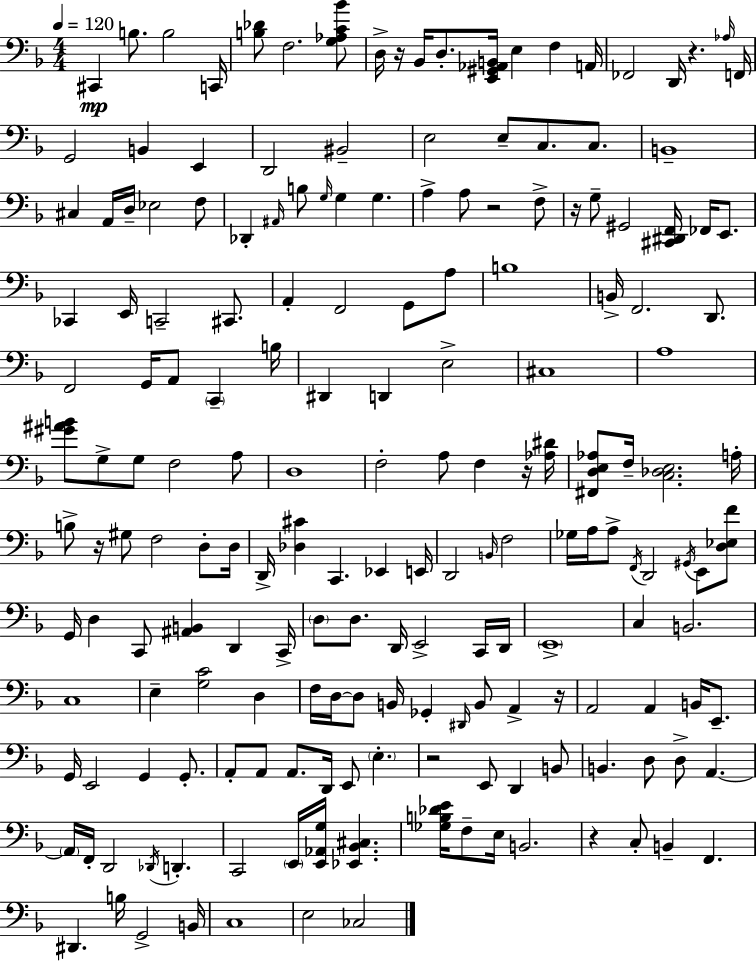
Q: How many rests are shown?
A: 9